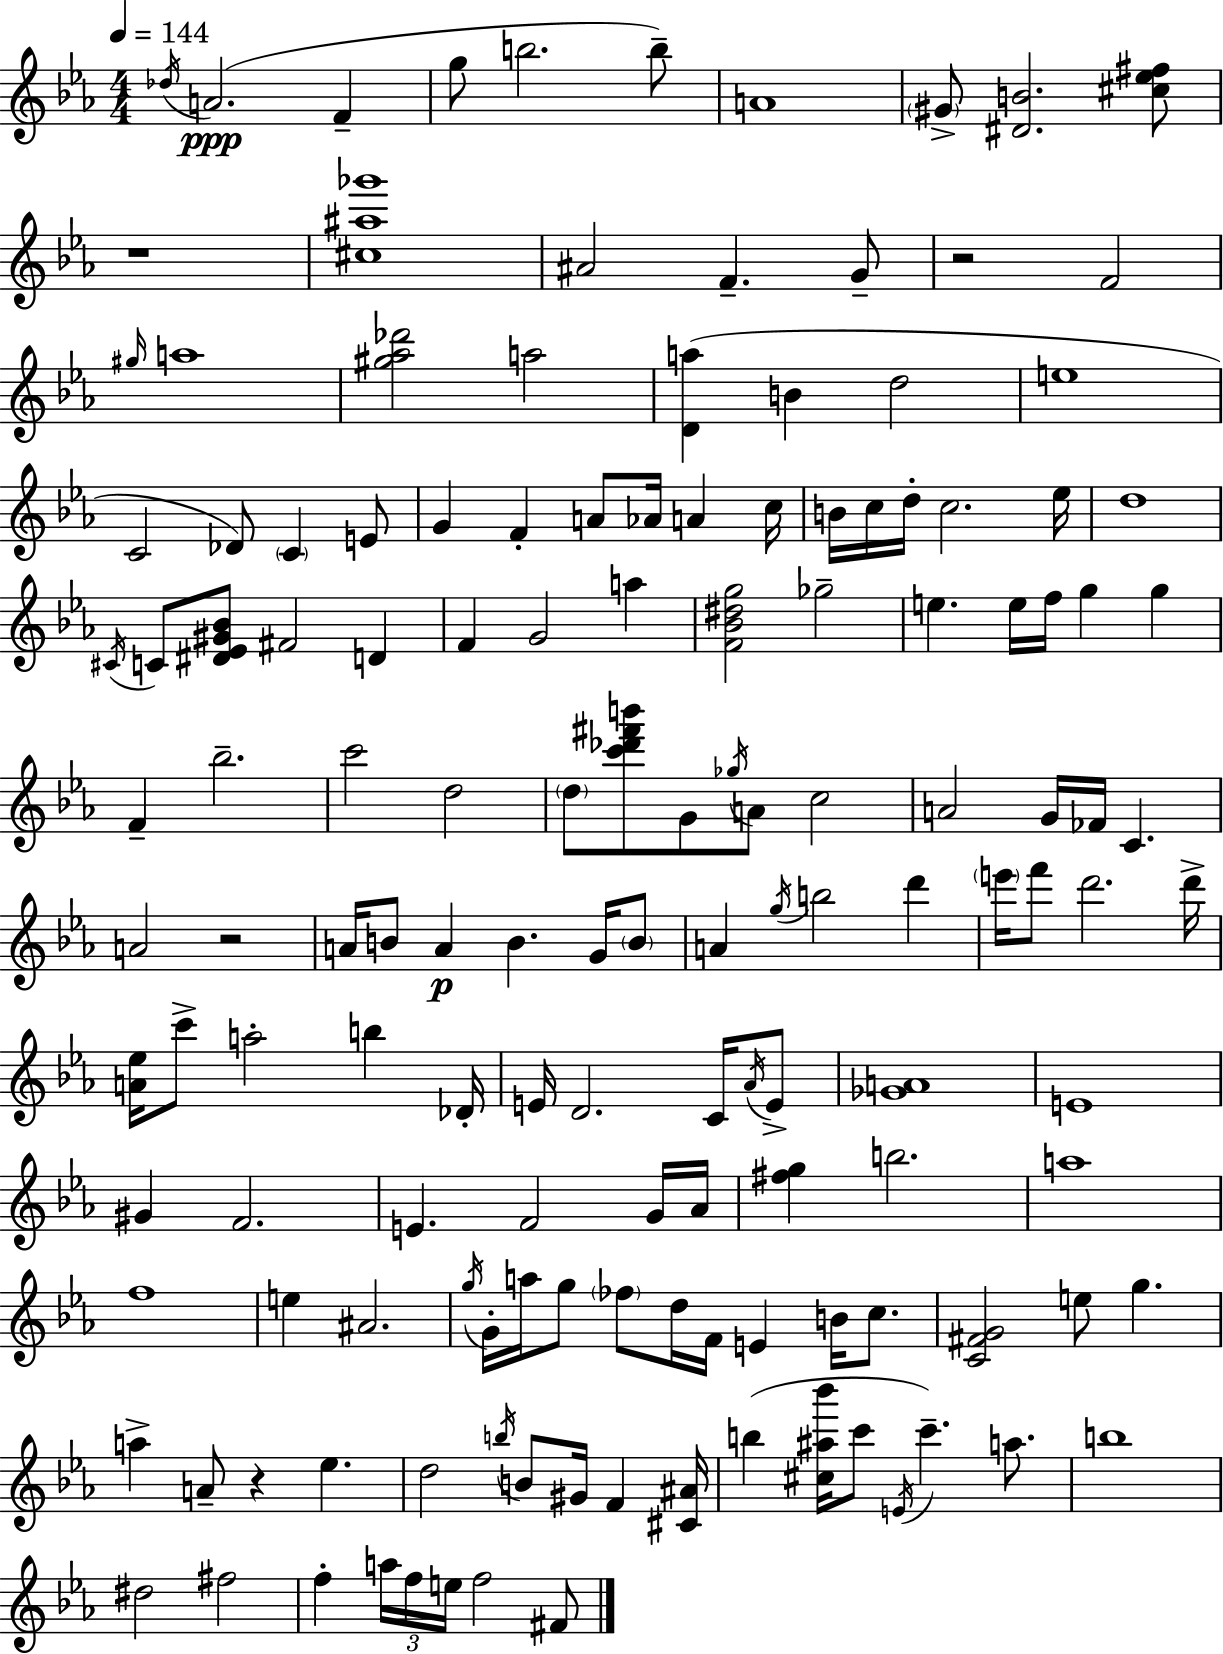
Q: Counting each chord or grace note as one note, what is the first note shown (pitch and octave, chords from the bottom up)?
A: Db5